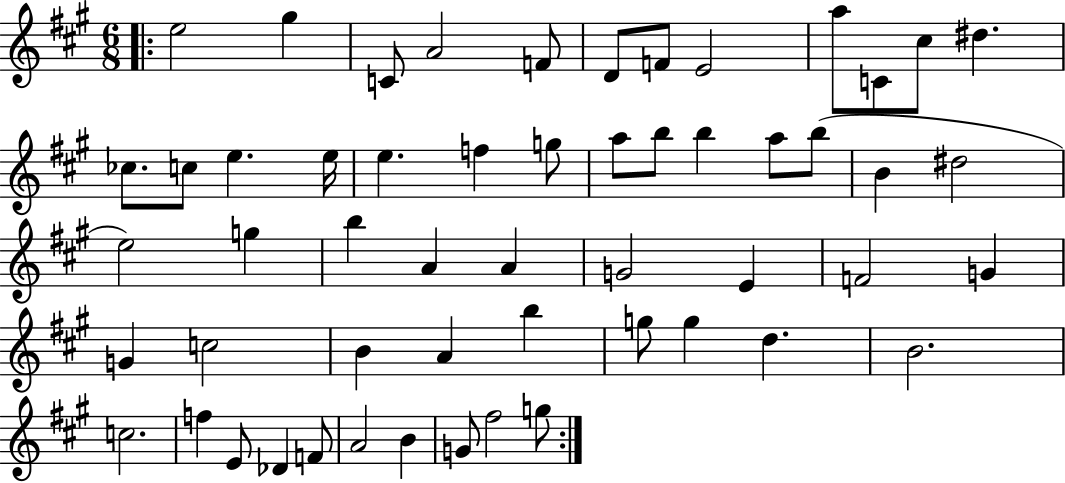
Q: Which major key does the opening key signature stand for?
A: A major